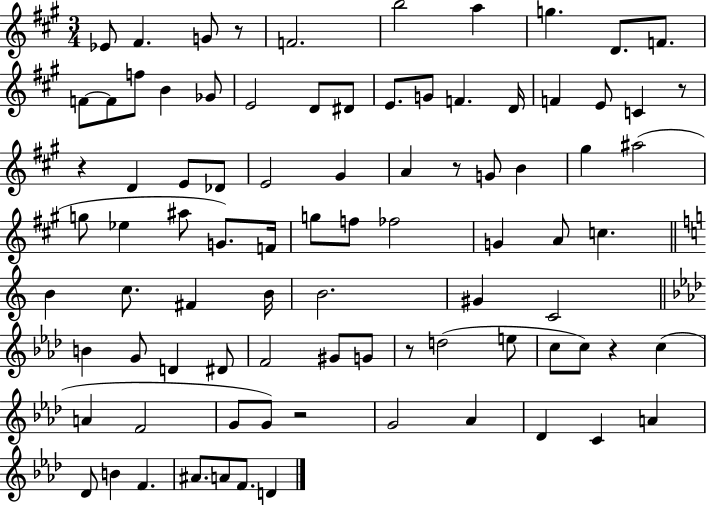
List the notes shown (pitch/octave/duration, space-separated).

Eb4/e F#4/q. G4/e R/e F4/h. B5/h A5/q G5/q. D4/e. F4/e. F4/e F4/e F5/e B4/q Gb4/e E4/h D4/e D#4/e E4/e. G4/e F4/q. D4/s F4/q E4/e C4/q R/e R/q D4/q E4/e Db4/e E4/h G#4/q A4/q R/e G4/e B4/q G#5/q A#5/h G5/e Eb5/q A#5/e G4/e. F4/s G5/e F5/e Fb5/h G4/q A4/e C5/q. B4/q C5/e. F#4/q B4/s B4/h. G#4/q C4/h B4/q G4/e D4/q D#4/e F4/h G#4/e G4/e R/e D5/h E5/e C5/e C5/e R/q C5/q A4/q F4/h G4/e G4/e R/h G4/h Ab4/q Db4/q C4/q A4/q Db4/e B4/q F4/q. A#4/e. A4/e F4/e. D4/q